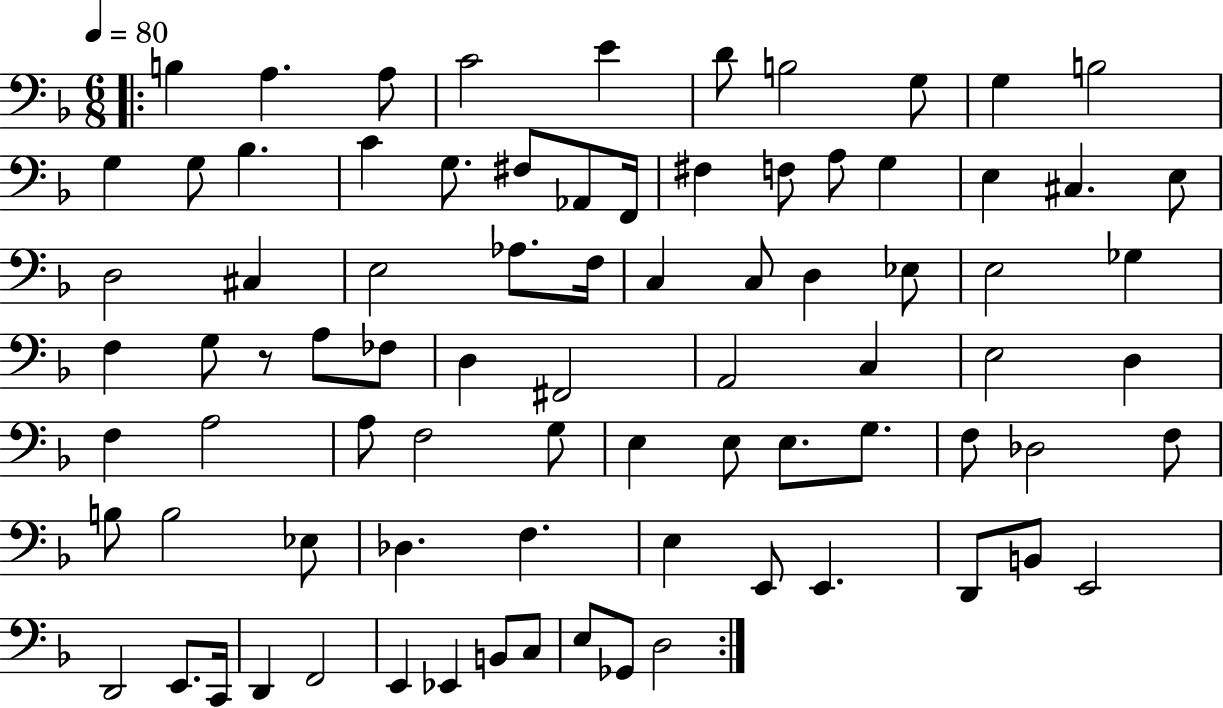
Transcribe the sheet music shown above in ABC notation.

X:1
T:
M:6/8
L:1/8
Q:1/4=80
K:F clef=bass
|: =B,2 A,3 A, | C4 E2 | D =B,4 G, | G,2 =B,4 |
G,2 G, B,3 | C2 G,3/2 ^F, _A,, =F,,/2 | ^F,2 =F, A, G,2 | E,2 ^C,3 E, |
D,4 ^C,2 | E,4 _A,3/2 F,/2 | C,2 C, D,2 _E, | E,4 _G,2 |
F,2 G, z A, _F, | D,2 ^F,,4 | A,,4 C,2 | E,4 D,2 |
F,2 A,4 | A, F,4 G, | E,2 E, E,3/2 G,3/2 | F, _D,4 F, |
=B, =B,4 _E, | _D,3 F,3 | E,2 E,, E,,3 | D,, =B,, E,,4 |
D,,4 E,,3/2 C,,/2 | D,,2 F,,4 | E,,2 _E,,2 =B,, C, | E, _G,, D,4 :|